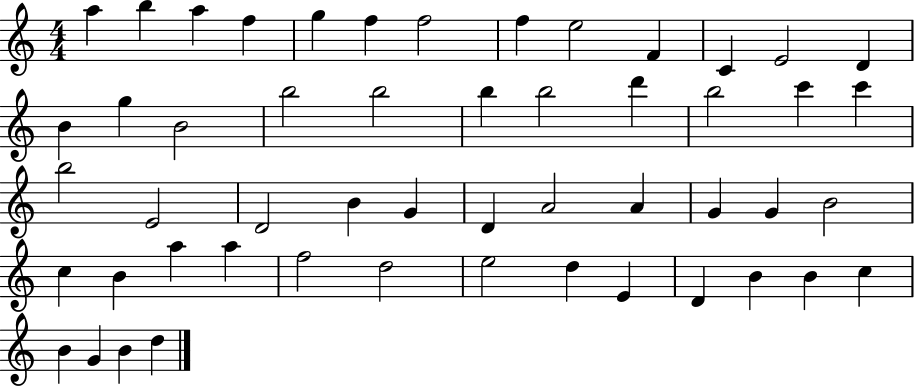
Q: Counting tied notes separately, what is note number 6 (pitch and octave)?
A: F5